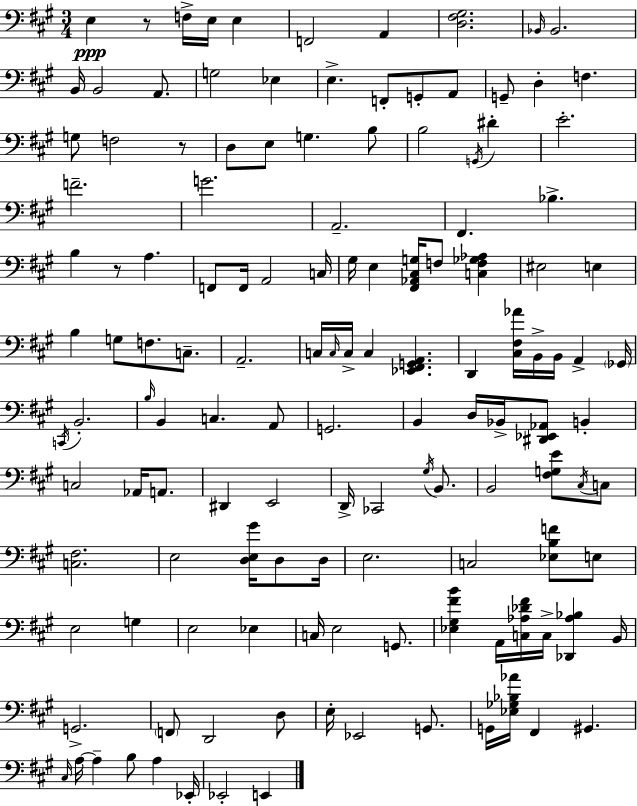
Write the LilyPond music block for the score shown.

{
  \clef bass
  \numericTimeSignature
  \time 3/4
  \key a \major
  e4\ppp r8 f16-> e16 e4 | f,2 a,4 | <d fis gis>2. | \grace { bes,16 } bes,2. | \break b,16 b,2 a,8. | g2 ees4 | e4.-> f,8-. g,8-. a,8 | g,8-- d4-. f4. | \break g8 f2 r8 | d8 e8 g4. b8 | b2 \acciaccatura { g,16 } dis'4-. | e'2.-. | \break f'2.-- | g'2. | a,2.-- | fis,4. bes4.-> | \break b4 r8 a4. | f,8 f,16 a,2 c16 | gis16 e4 <fis, aes, cis g>16 f8 <c f ges aes>4 | eis2 e4 | \break b4 g8 f8. c8.-- | a,2.-- | c16 \grace { c16 } c16-> c4 <ees, fis, g, a,>4. | d,4 <cis fis aes'>16 b,16-> b,16 a,4-> \parenthesize ges,16 | \break \acciaccatura { c,16 } b,2.-. | \grace { b16 } b,4 c4. a,8 | g,2. | b,4 d16 bes,16-> <dis, ees, aes,>8 b,4-. | \break c2 aes,16 a,8. | dis,4 e,2 | d,16-> ces,2 \acciaccatura { gis16 } b,8. | b,2 <fis g e'>8 \acciaccatura { cis16 } c8 | \break <c fis>2. | e2 <d e gis'>16 d8 d16 | e2. | c2 <ees b f'>8 e8 | \break e2 g4 | e2 ees4 | c16 e2 g,8. | <ees gis fis' b'>4 a,16 <c aes des' fis'>16 c16-> <des, aes bes>4 b,16 | \break g,2.-> | \parenthesize f,8 d,2 d8 | e16-. ees,2 g,8. | g,16 <ees ges bes aes'>16 fis,4 gis,4. | \break \grace { cis16 } a16~ a4-- b8 a4 ees,16-. | ees,2-. e,4 | \bar "|."
}